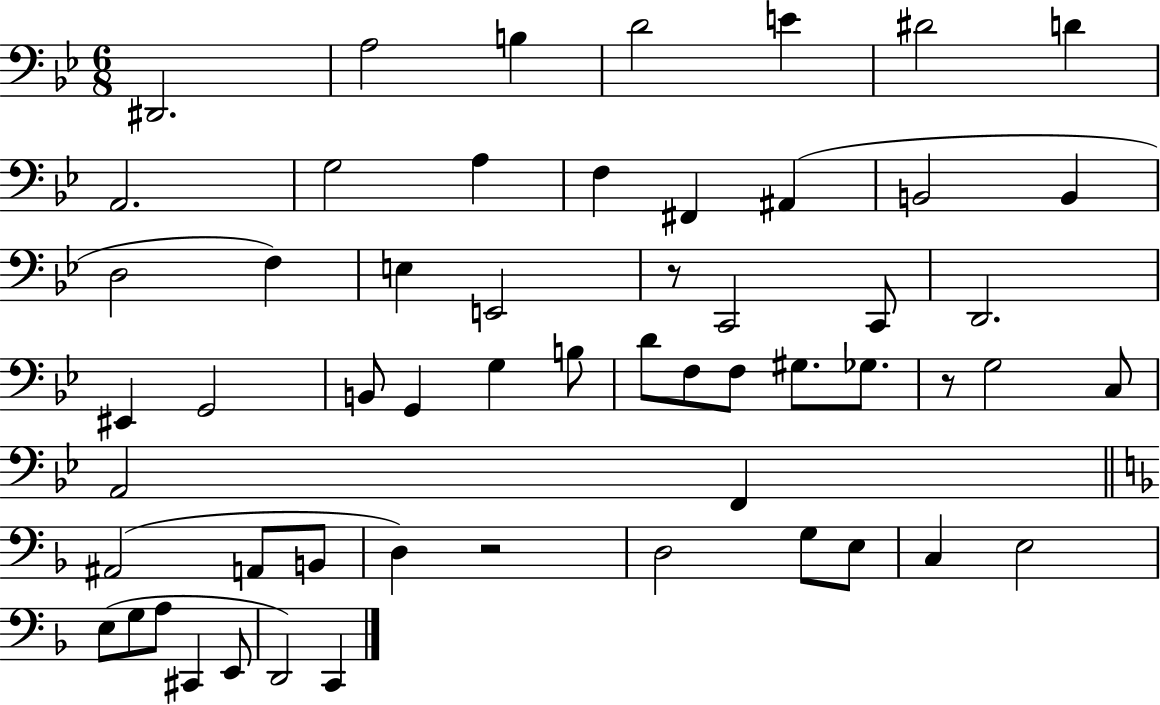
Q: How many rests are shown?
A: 3